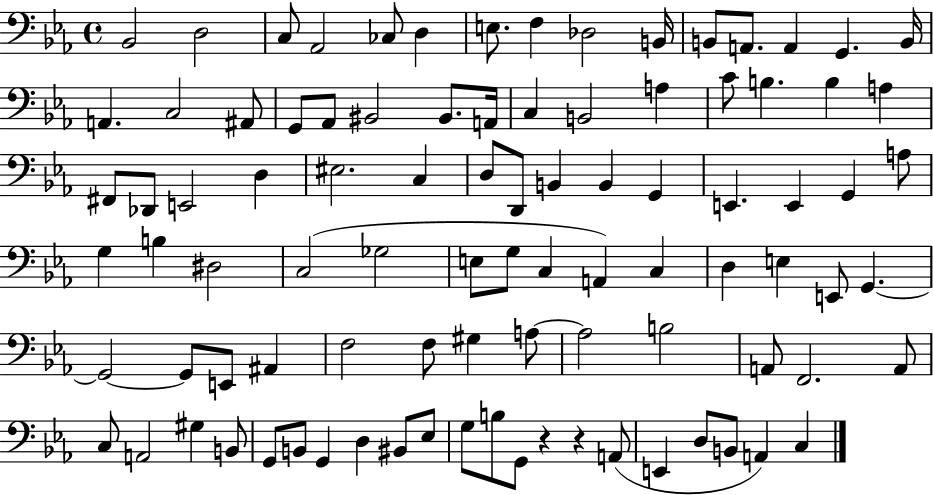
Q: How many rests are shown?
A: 2